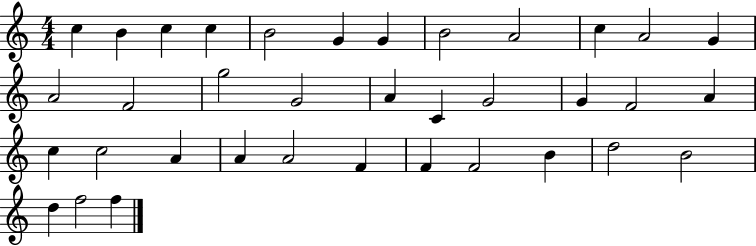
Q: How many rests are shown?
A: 0